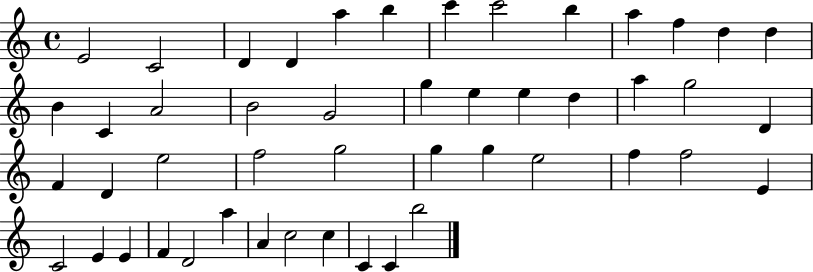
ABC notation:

X:1
T:
M:C
L:1/8
K:C
E4 C4 | D2 D2 a2 b2 | c'2 c'4 b2 | a2 f2 d2 d2 |
B2 C2 A4 | B4 G4 | g2 e2 e2 d2 | a2 g4 D2 |
F2 D2 e4 | f4 g4 | g2 g2 e4 | f2 f4 E2 |
C4 E2 E2 | F2 D4 a2 | A2 c4 c2 | C2 C2 b4 |]